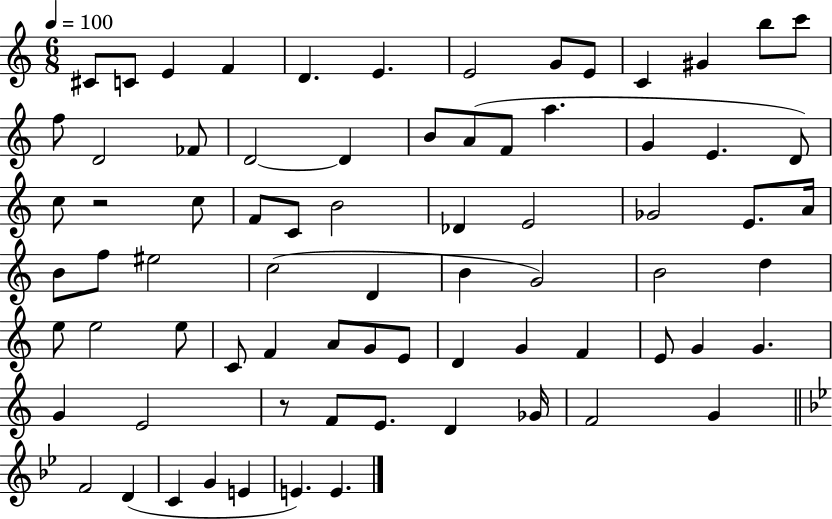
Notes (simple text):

C#4/e C4/e E4/q F4/q D4/q. E4/q. E4/h G4/e E4/e C4/q G#4/q B5/e C6/e F5/e D4/h Fb4/e D4/h D4/q B4/e A4/e F4/e A5/q. G4/q E4/q. D4/e C5/e R/h C5/e F4/e C4/e B4/h Db4/q E4/h Gb4/h E4/e. A4/s B4/e F5/e E#5/h C5/h D4/q B4/q G4/h B4/h D5/q E5/e E5/h E5/e C4/e F4/q A4/e G4/e E4/e D4/q G4/q F4/q E4/e G4/q G4/q. G4/q E4/h R/e F4/e E4/e. D4/q Gb4/s F4/h G4/q F4/h D4/q C4/q G4/q E4/q E4/q. E4/q.